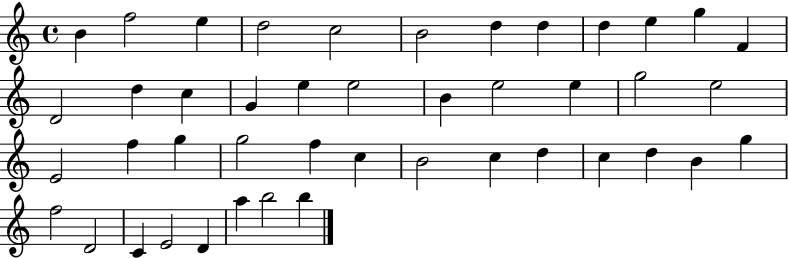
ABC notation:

X:1
T:
M:C
L:1/8
K:C
B2 f4 e2 | d4 c4 | B4 d2 d2 | d2 e2 g2 F2 |
D4 d2 c2 | G2 e2 e4 | B2 e4 e2 | g4 e4 |
E4 f2 g2 | g4 f2 c2 | B4 c2 d2 | c2 d2 B2 g2 |
f4 D4 | C2 E4 D2 | a2 b4 b2 |]